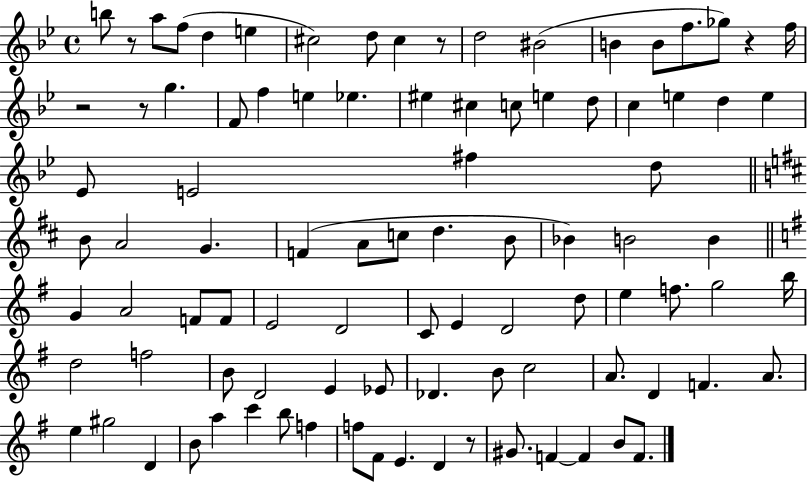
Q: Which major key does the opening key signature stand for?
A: Bb major